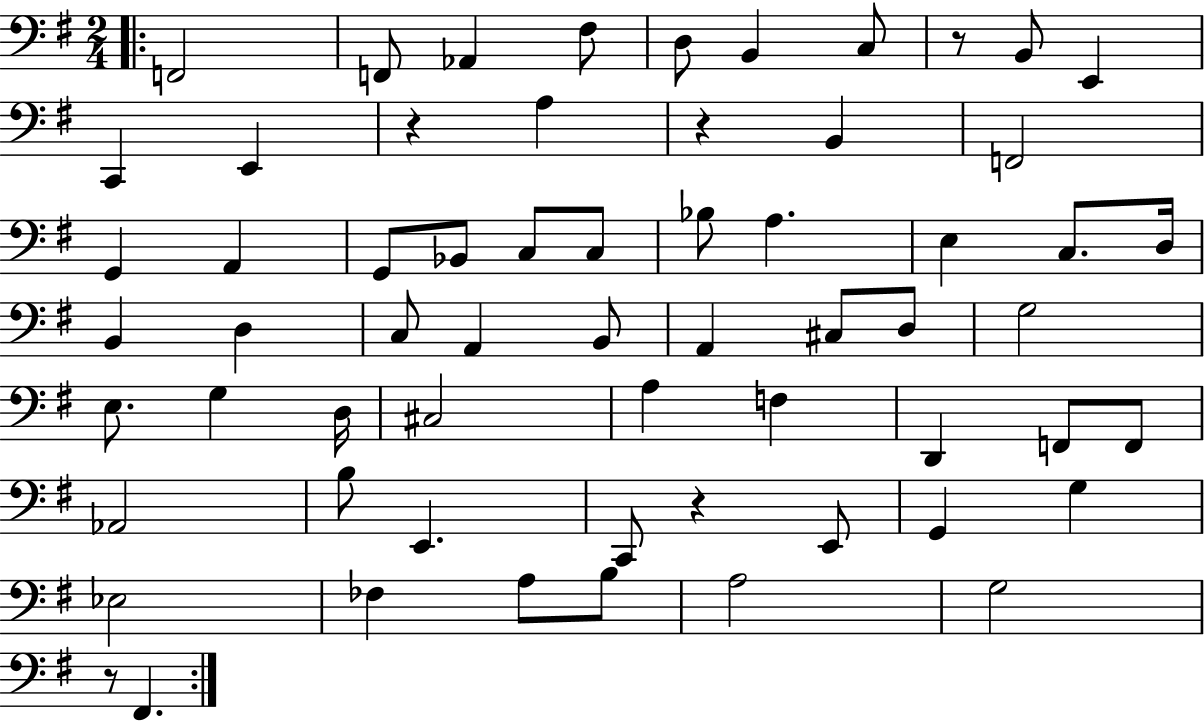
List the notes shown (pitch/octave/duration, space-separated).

F2/h F2/e Ab2/q F#3/e D3/e B2/q C3/e R/e B2/e E2/q C2/q E2/q R/q A3/q R/q B2/q F2/h G2/q A2/q G2/e Bb2/e C3/e C3/e Bb3/e A3/q. E3/q C3/e. D3/s B2/q D3/q C3/e A2/q B2/e A2/q C#3/e D3/e G3/h E3/e. G3/q D3/s C#3/h A3/q F3/q D2/q F2/e F2/e Ab2/h B3/e E2/q. C2/e R/q E2/e G2/q G3/q Eb3/h Fb3/q A3/e B3/e A3/h G3/h R/e F#2/q.